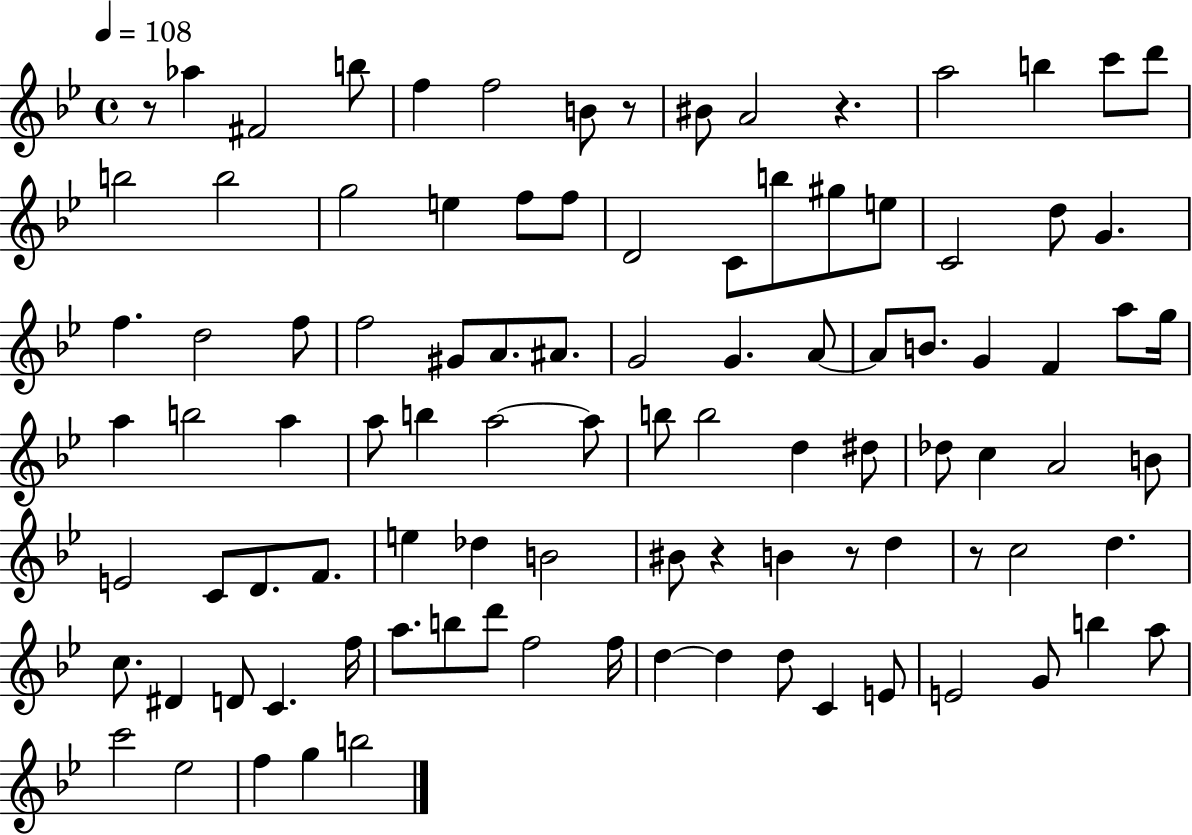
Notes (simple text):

R/e Ab5/q F#4/h B5/e F5/q F5/h B4/e R/e B#4/e A4/h R/q. A5/h B5/q C6/e D6/e B5/h B5/h G5/h E5/q F5/e F5/e D4/h C4/e B5/e G#5/e E5/e C4/h D5/e G4/q. F5/q. D5/h F5/e F5/h G#4/e A4/e. A#4/e. G4/h G4/q. A4/e A4/e B4/e. G4/q F4/q A5/e G5/s A5/q B5/h A5/q A5/e B5/q A5/h A5/e B5/e B5/h D5/q D#5/e Db5/e C5/q A4/h B4/e E4/h C4/e D4/e. F4/e. E5/q Db5/q B4/h B#4/e R/q B4/q R/e D5/q R/e C5/h D5/q. C5/e. D#4/q D4/e C4/q. F5/s A5/e. B5/e D6/e F5/h F5/s D5/q D5/q D5/e C4/q E4/e E4/h G4/e B5/q A5/e C6/h Eb5/h F5/q G5/q B5/h